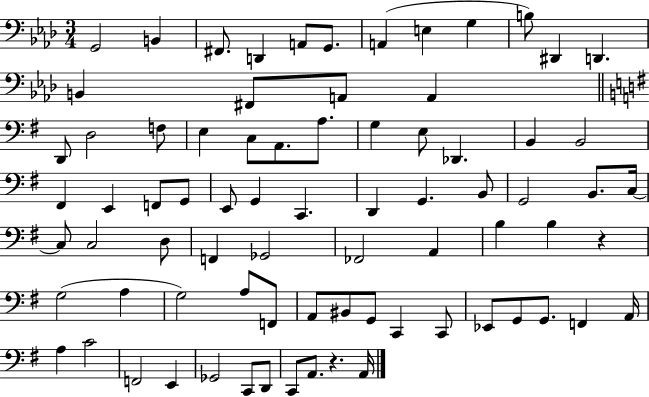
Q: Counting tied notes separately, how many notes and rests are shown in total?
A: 77